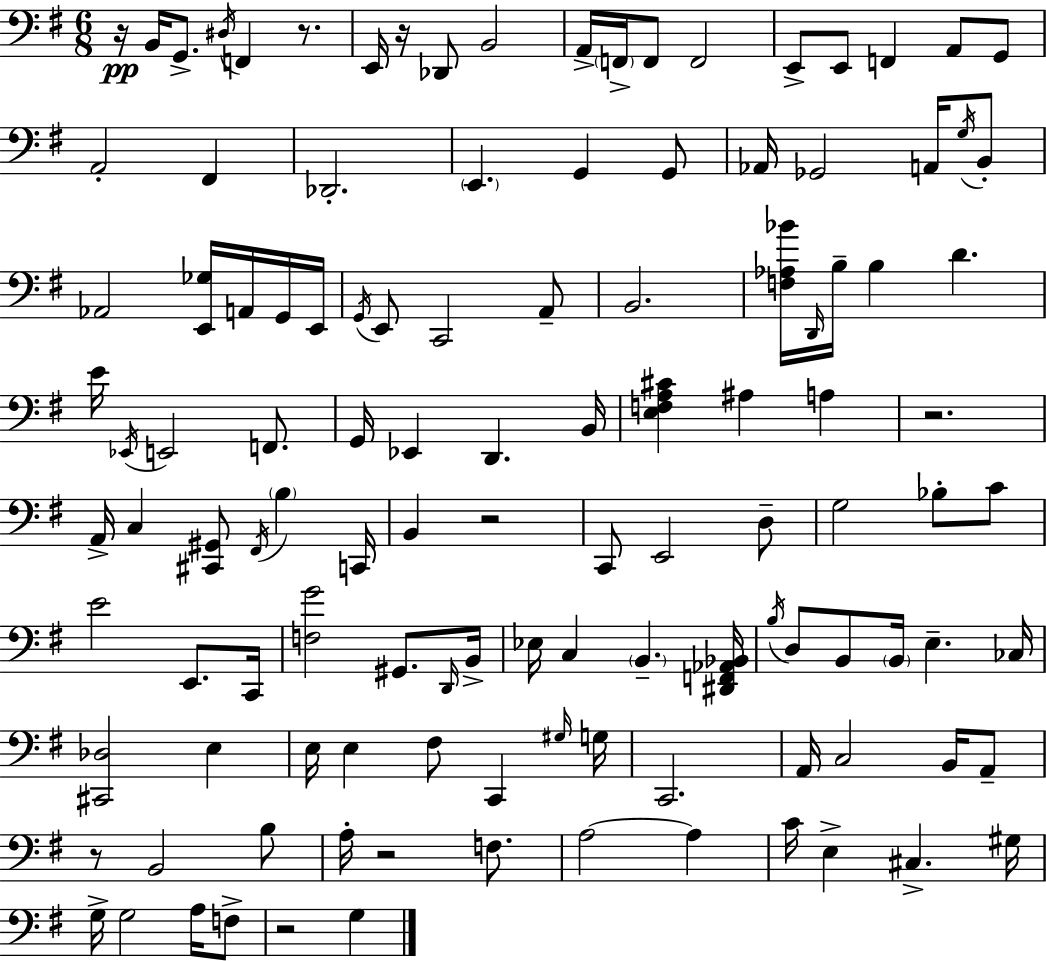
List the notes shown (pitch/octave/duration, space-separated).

R/s B2/s G2/e. {D#3/s} F2/q R/e. E2/s R/s Db2/e B2/h A2/s F2/s F2/e F2/h E2/e E2/e F2/q A2/e G2/e A2/h F#2/q Db2/h. E2/q. G2/q G2/e Ab2/s Gb2/h A2/s {G3/s} B2/e Ab2/h [E2,Gb3]/s A2/s G2/s E2/s {G2/s} E2/e C2/h A2/e B2/h. [F3,Ab3,Bb4]/s {D2/s} B3/s B3/q D4/q. E4/s {Eb2/s} E2/h F2/e. G2/s Eb2/q D2/q. B2/s [E3,F3,A3,C#4]/q A#3/q A3/q R/h. A2/s C3/q [C#2,G#2]/e {F#2/s} B3/q C2/s B2/q R/h C2/e E2/h D3/e G3/h Bb3/e C4/e E4/h E2/e. C2/s [F3,G4]/h G#2/e. {D2/s} B2/s Eb3/s C3/q B2/q. [D#2,F2,Ab2,Bb2]/s {B3/s} D3/e B2/e B2/s E3/q. Cb3/s [C#2,Db3]/h E3/q E3/s E3/q F#3/e C2/q {G#3/s} G3/s C2/h. A2/s C3/h B2/s A2/e R/e B2/h B3/e A3/s R/h F3/e. A3/h A3/q C4/s E3/q C#3/q. G#3/s G3/s G3/h A3/s F3/e R/h G3/q